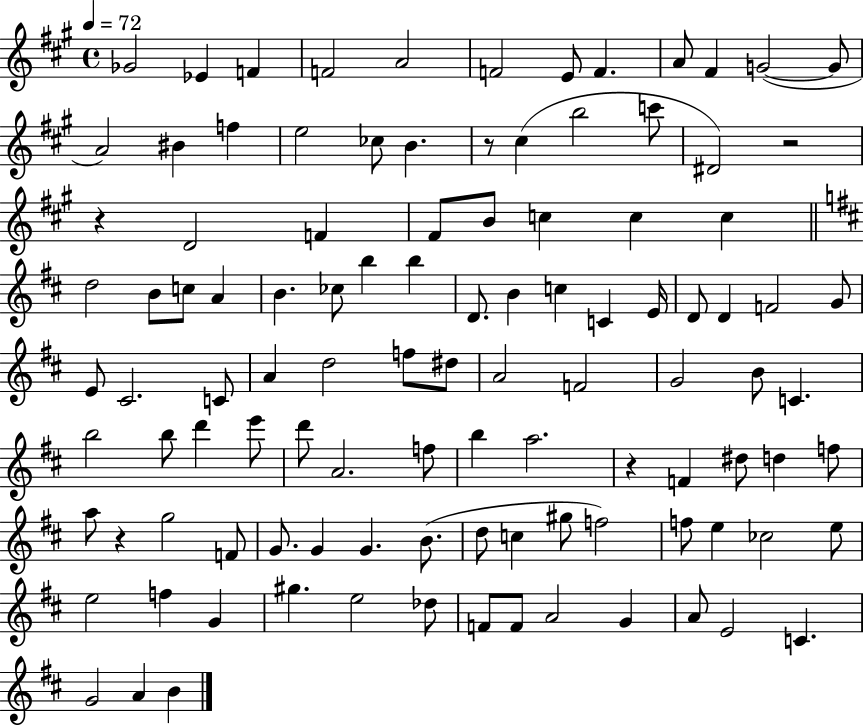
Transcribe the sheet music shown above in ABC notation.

X:1
T:
M:C
L:1/8
Q:1/4=72
K:A
_G4 _E2 =F2 | =F4 A4 | =F4 E =F3 | A F2 (=G4- =G |
A4) ^B2 =f2 | e4 _c B3 | z (c2 b4 =c' | ^D4) z4 |
z2 D4 =F2 | F B =c2 =c2 =c2 ||
K:Bm
d4 B =c A2 | B3 _c b2 b2 | D3/2 B2 =c2 =C2 E/2 | D D2 =F4 G |
E C6 =C | A2 d4 =f ^d | A4 =F4 | G4 B =C3 |
b4 b d'2 e' | d' A6 =f | b2 a6 | z2 =F2 ^d =d2 =f |
a z2 g4 =F | G3/2 G2 G3 (B3/2 | d =c2 ^g =f4) | =f e2 _c4 e |
e4 =f2 G2 | ^g3 e4 _d | =F =F A4 G2 | A E4 =C3 |
G4 A2 B2 |]